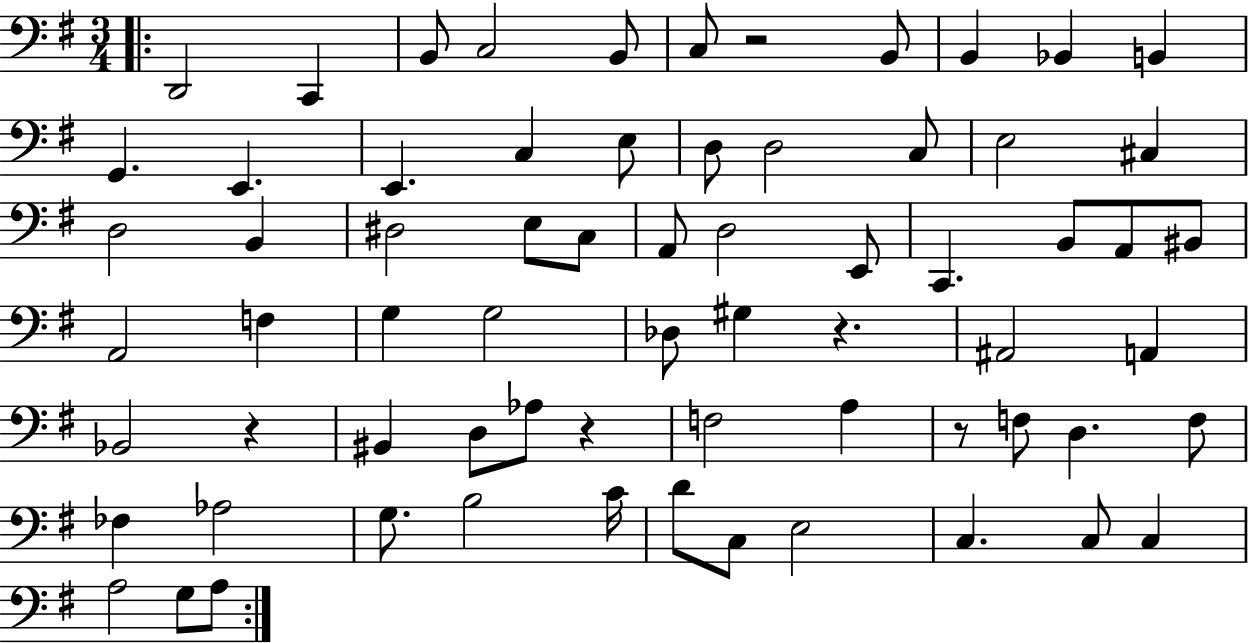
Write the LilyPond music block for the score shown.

{
  \clef bass
  \numericTimeSignature
  \time 3/4
  \key g \major
  \repeat volta 2 { \bar ".|:" d,2 c,4 | b,8 c2 b,8 | c8 r2 b,8 | b,4 bes,4 b,4 | \break g,4. e,4. | e,4. c4 e8 | d8 d2 c8 | e2 cis4 | \break d2 b,4 | dis2 e8 c8 | a,8 d2 e,8 | c,4. b,8 a,8 bis,8 | \break a,2 f4 | g4 g2 | des8 gis4 r4. | ais,2 a,4 | \break bes,2 r4 | bis,4 d8 aes8 r4 | f2 a4 | r8 f8 d4. f8 | \break fes4 aes2 | g8. b2 c'16 | d'8 c8 e2 | c4. c8 c4 | \break a2 g8 a8 | }
}